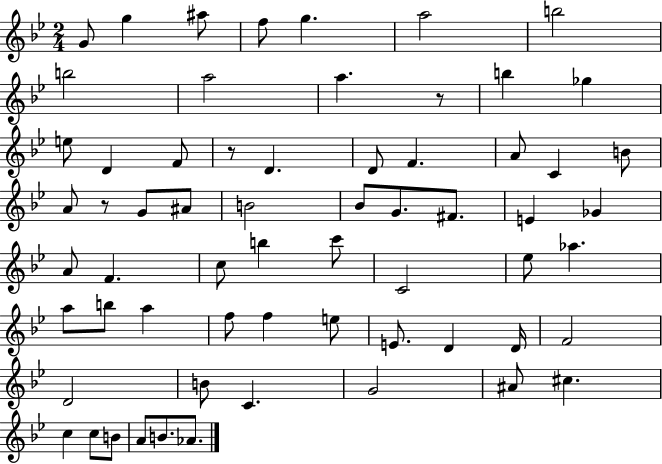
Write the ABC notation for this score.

X:1
T:
M:2/4
L:1/8
K:Bb
G g2 ^a | f g3 | a4 | =b4 |
=b4 | a4 | a3 z | =b2 _g2 |
=e D2 F | z D3 | D F3 | A C2 =B |
A z G ^A | =B4 | B G3/2 ^F3/2 | =E2 _G2 |
A F3 | c =b2 c' | C4 | e _a3 |
a =b a2 | f f2 =e | =E3/2 D2 D/2 | F4 |
D4 | =B C3 | G4 | ^A ^c3 |
c2 c =B | A =B3/2 _A3/2 |]